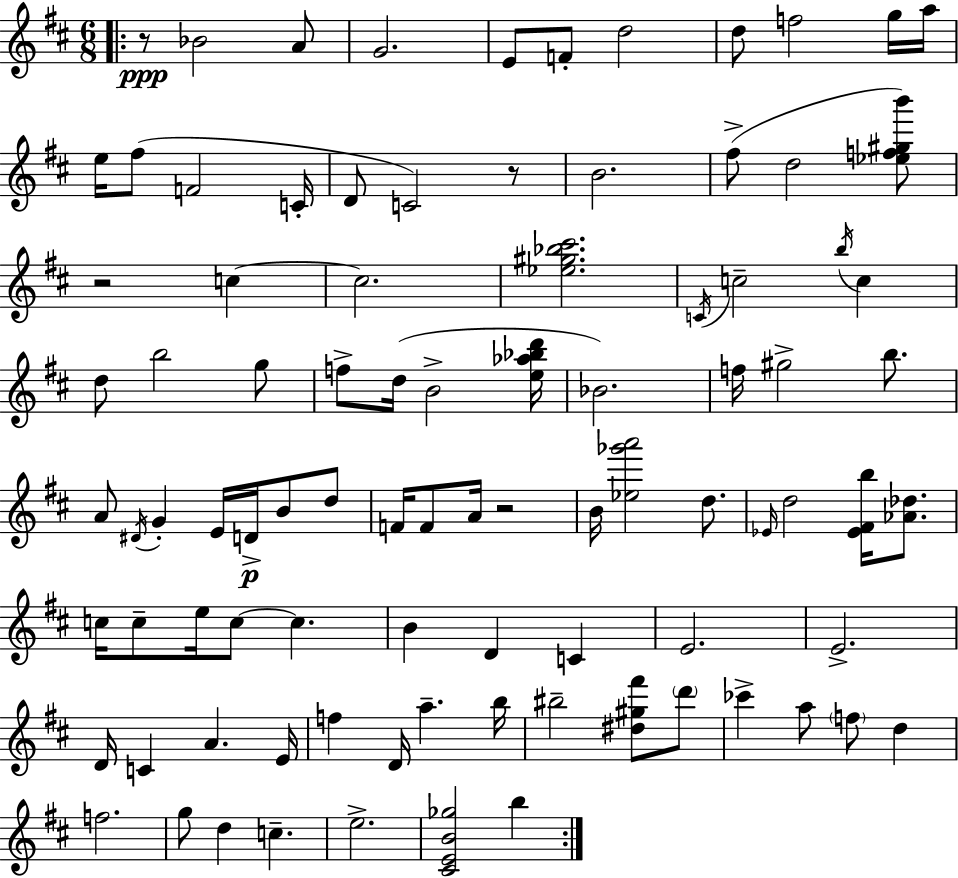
R/e Bb4/h A4/e G4/h. E4/e F4/e D5/h D5/e F5/h G5/s A5/s E5/s F#5/e F4/h C4/s D4/e C4/h R/e B4/h. F#5/e D5/h [Eb5,F5,G#5,B6]/e R/h C5/q C5/h. [Eb5,G#5,Bb5,C#6]/h. {C4/s} C5/h {B5/s} C5/q D5/e B5/h G5/e F5/e D5/s B4/h [E5,Ab5,Bb5,D6]/s Bb4/h. F5/s G#5/h B5/e. A4/e {D#4/s} G4/q E4/s D4/s B4/e D5/e F4/s F4/e A4/s R/h B4/s [Eb5,Gb6,A6]/h D5/e. {Eb4/s} D5/h [Eb4,F#4,B5]/s [Ab4,Db5]/e. C5/s C5/e E5/s C5/e C5/q. B4/q D4/q C4/q E4/h. E4/h. D4/s C4/q A4/q. E4/s F5/q D4/s A5/q. B5/s B#5/h [D#5,G#5,F#6]/e D6/e Cb6/q A5/e F5/e D5/q F5/h. G5/e D5/q C5/q. E5/h. [C#4,E4,B4,Gb5]/h B5/q